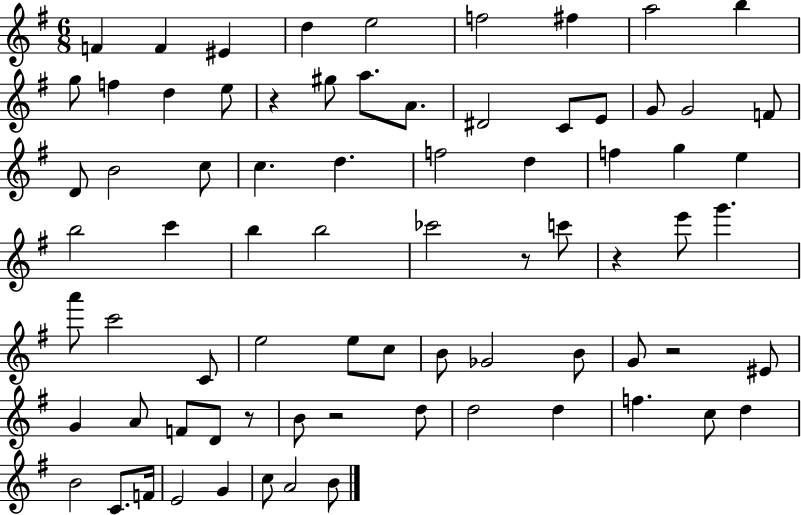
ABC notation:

X:1
T:
M:6/8
L:1/8
K:G
=F2 =F2 ^E2 | d2 e4 | =f4 ^f2 | a4 b2 |
g =f2 d2 e | z2 ^g a3/2 A3/2 | ^D4 C E | G G4 =F |
D B4 c | c3 d3 | =f4 d2 | =f2 g2 e2 |
b4 c'2 | b2 b4 | _c'4 z =c' | z2 e' g'3 |
a' c'4 C | e4 e c | B _G4 B | G z4 ^E |
G2 A =F D z | B z4 d | d4 d2 | =f3 c d2 |
B4 C3/2 =F/2 | E4 G2 | c A4 B |]